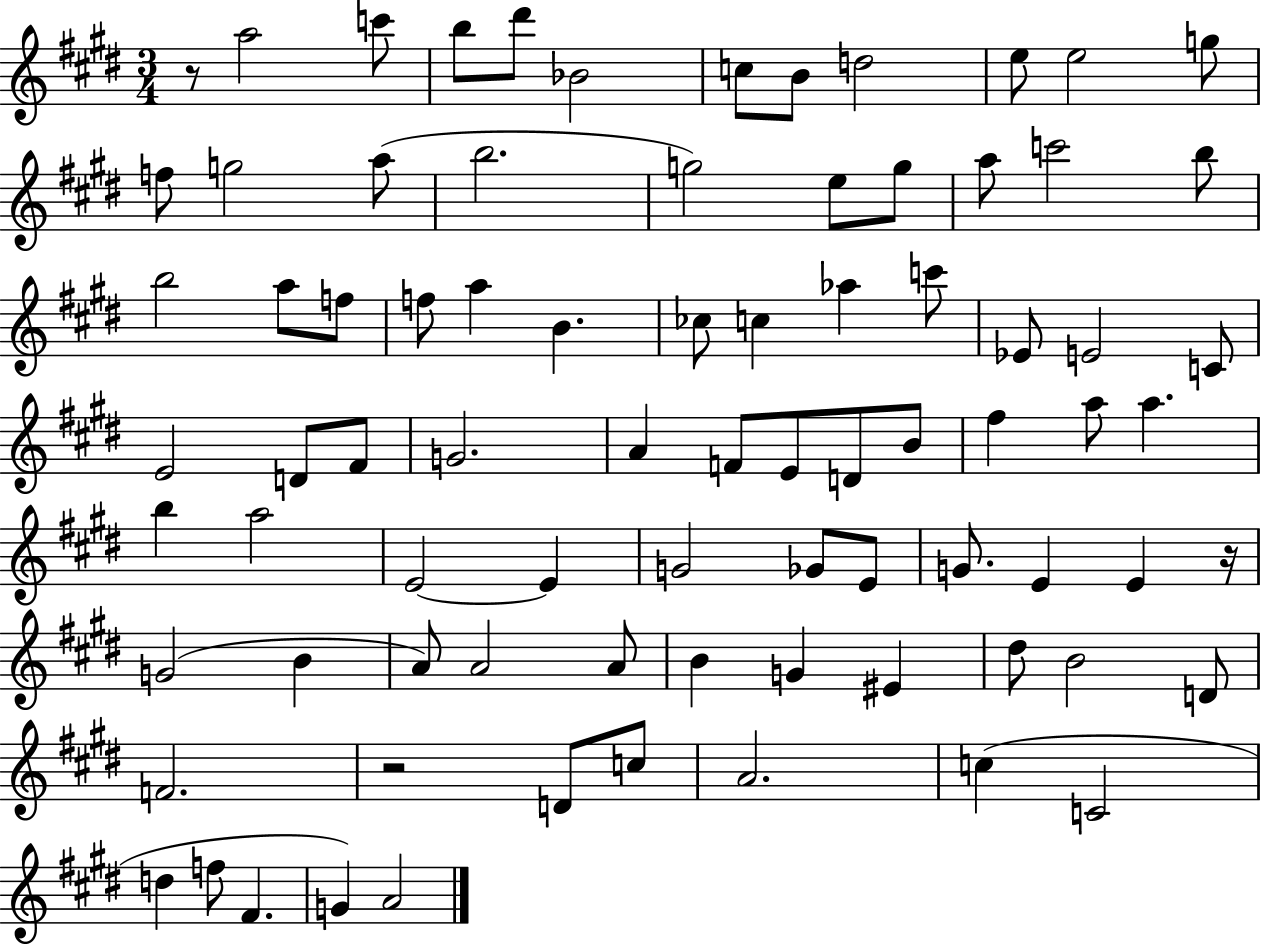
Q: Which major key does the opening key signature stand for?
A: E major